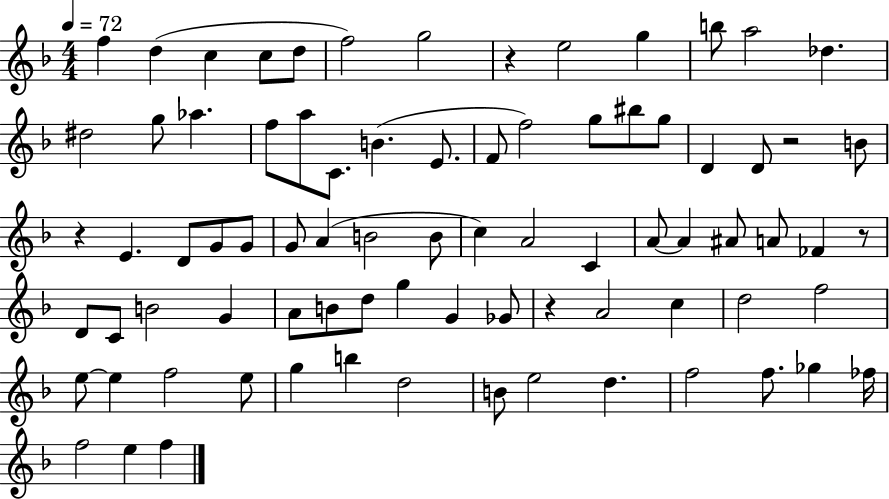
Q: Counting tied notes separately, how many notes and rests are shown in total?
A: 80